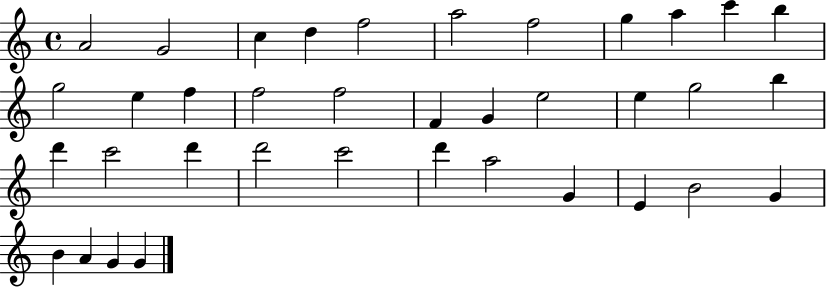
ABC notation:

X:1
T:
M:C
L:1/8
K:C
A4 G4 | c2 d2 f4 | a4 f4 | g2 a2 c'2 b2 |
g4 e2 f2 | f4 f4 | F2 G2 e4 | e2 g4 b2 |
d'2 c'4 d'2 | d'4 c'4 | d'2 a4 G2 | E2 B4 G2 |
B2 A2 G2 G2 |]